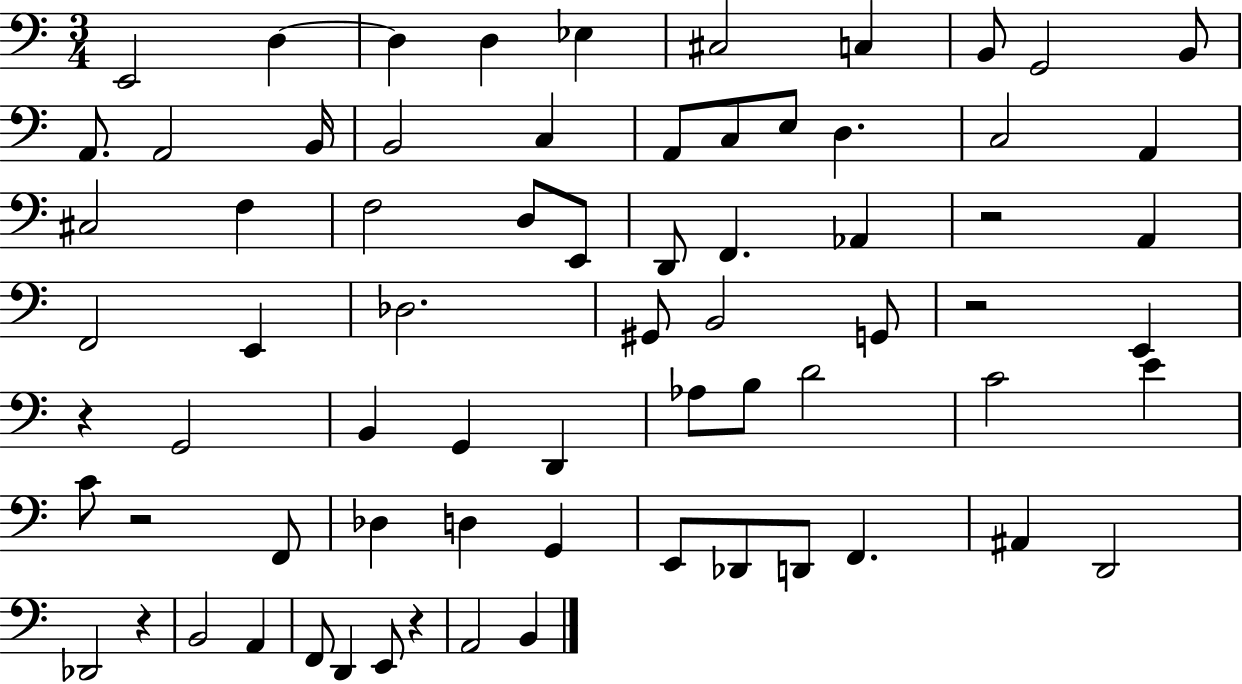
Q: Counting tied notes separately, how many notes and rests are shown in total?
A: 71